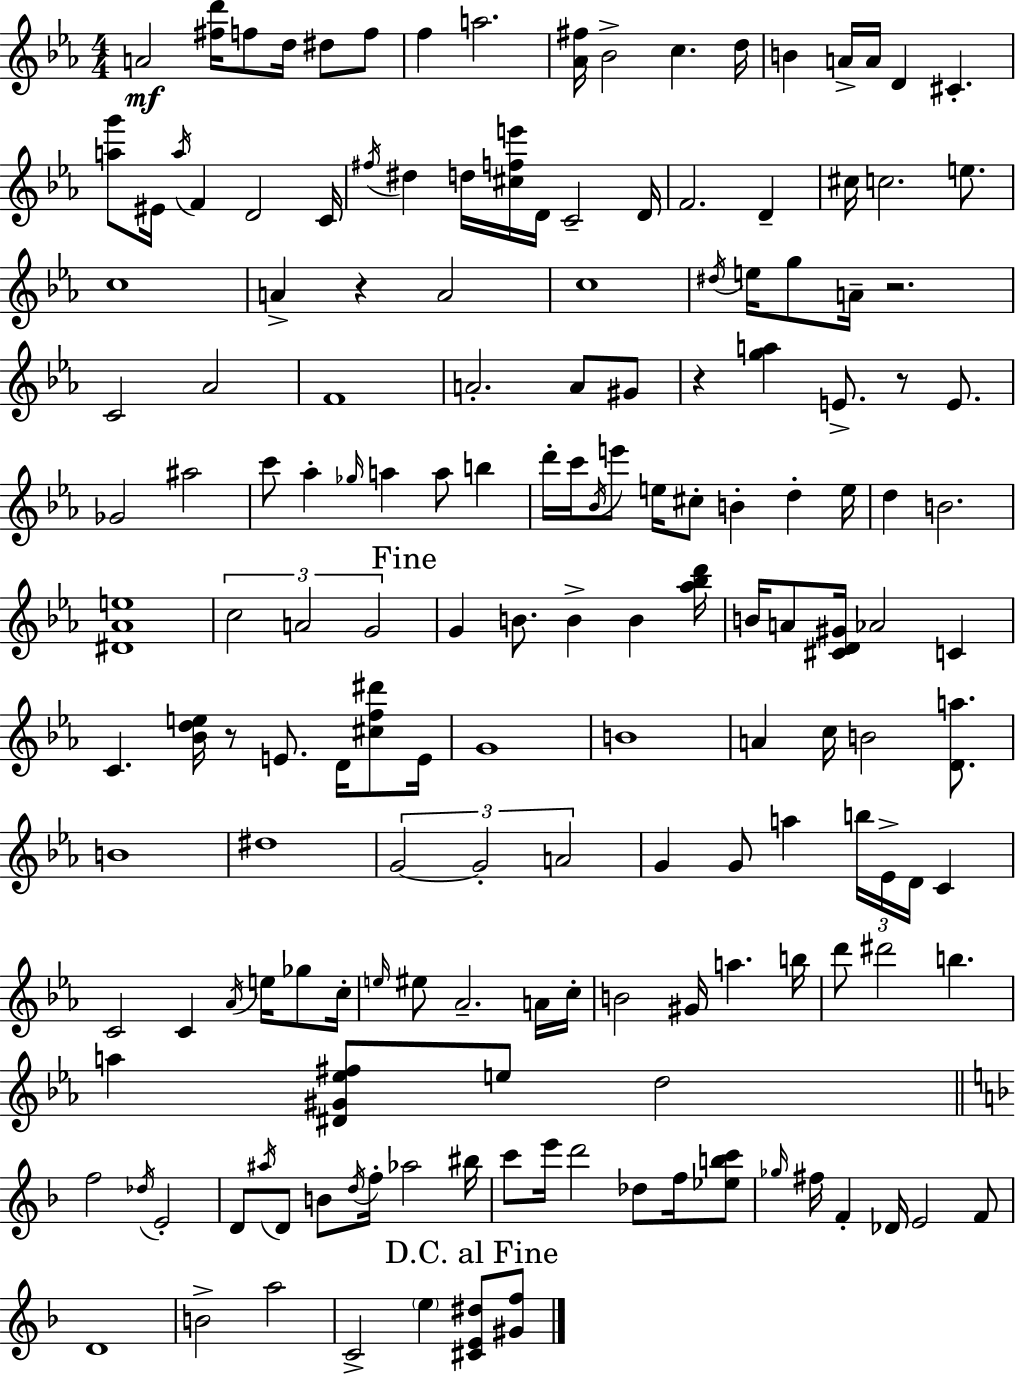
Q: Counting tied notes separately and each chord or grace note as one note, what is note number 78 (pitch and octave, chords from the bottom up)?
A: B4